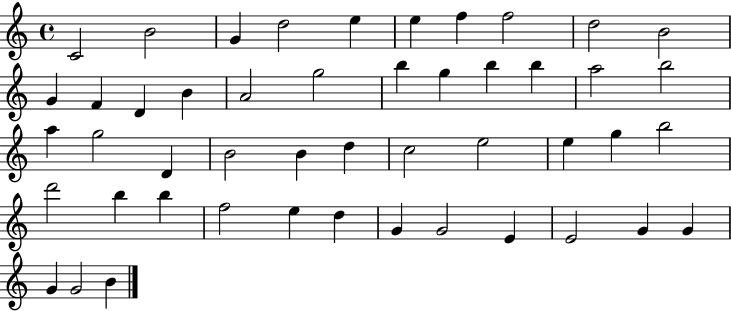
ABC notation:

X:1
T:
M:C
L:1/8
K:C
C4 B4 | G2 d4 e2 | e2 f2 f4 | d4 B4 |
G2 F2 D2 B2 | A4 g4 | b2 g2 b2 b2 | a4 b4 |
a2 g4 D2 | B4 B2 d2 | c4 e4 | e2 g2 b4 |
d'4 b2 b2 | f4 e2 d2 | G2 G4 E2 | E4 G2 G2 |
G2 G4 B2 |]